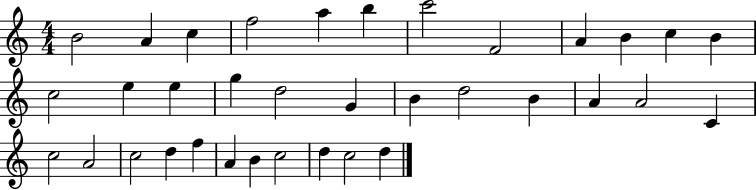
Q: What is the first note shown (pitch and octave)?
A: B4